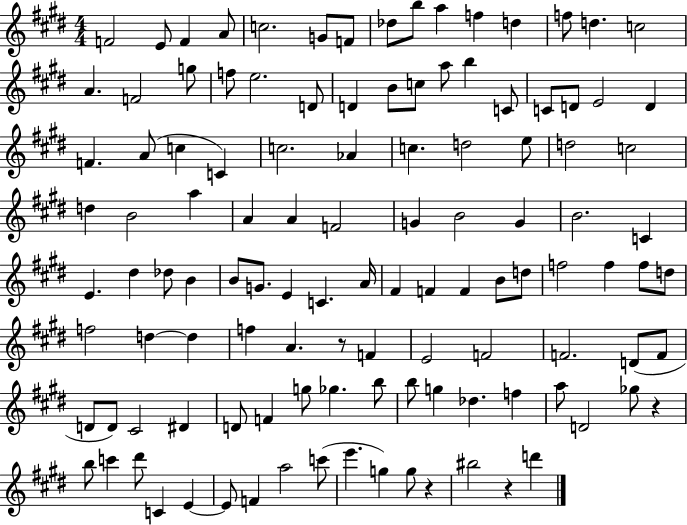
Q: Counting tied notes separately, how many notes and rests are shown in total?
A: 116